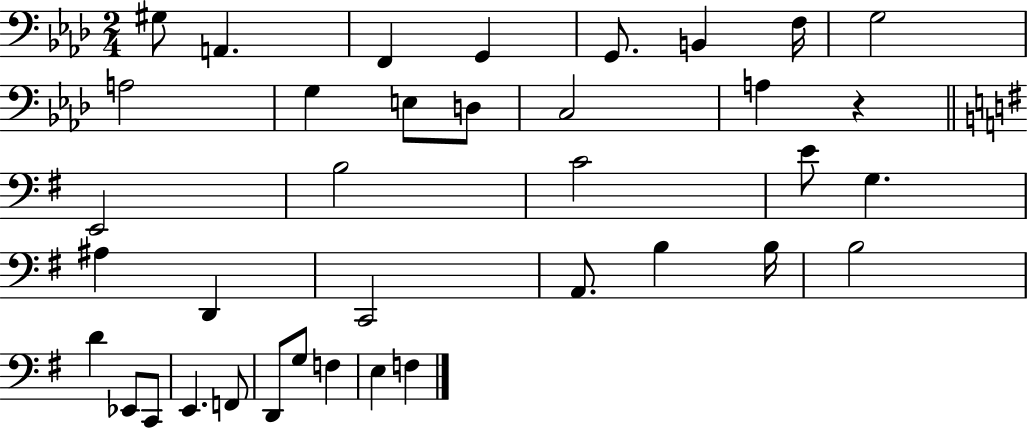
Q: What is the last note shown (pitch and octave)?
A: F3